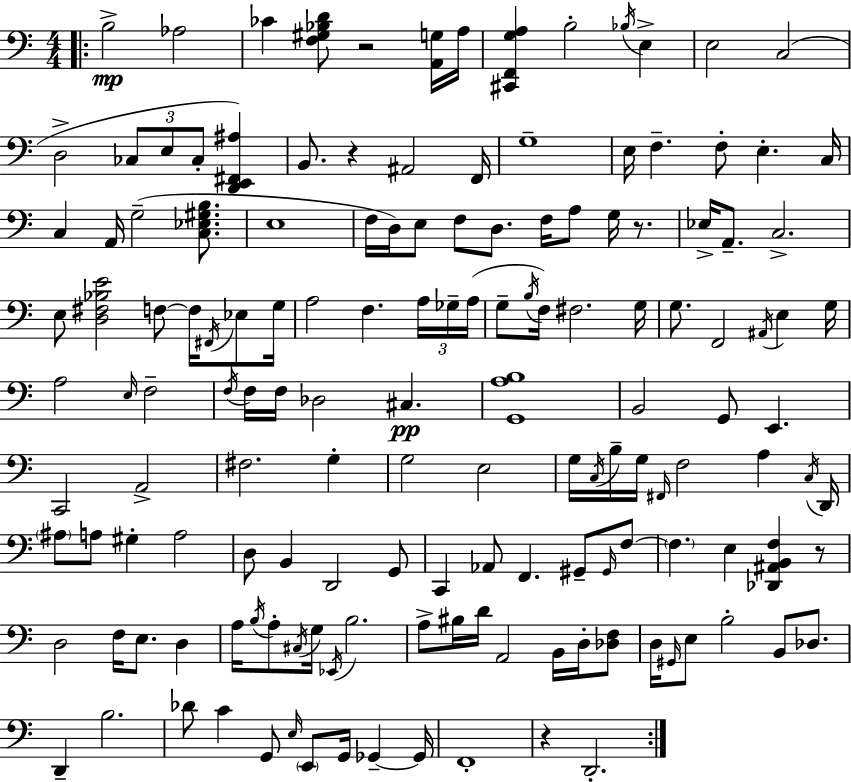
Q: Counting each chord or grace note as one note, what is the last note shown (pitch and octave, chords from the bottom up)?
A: D2